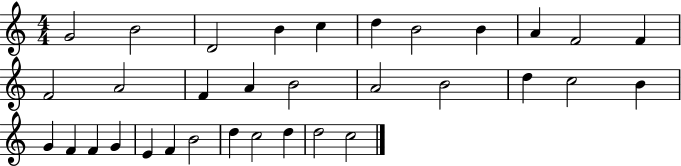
G4/h B4/h D4/h B4/q C5/q D5/q B4/h B4/q A4/q F4/h F4/q F4/h A4/h F4/q A4/q B4/h A4/h B4/h D5/q C5/h B4/q G4/q F4/q F4/q G4/q E4/q F4/q B4/h D5/q C5/h D5/q D5/h C5/h